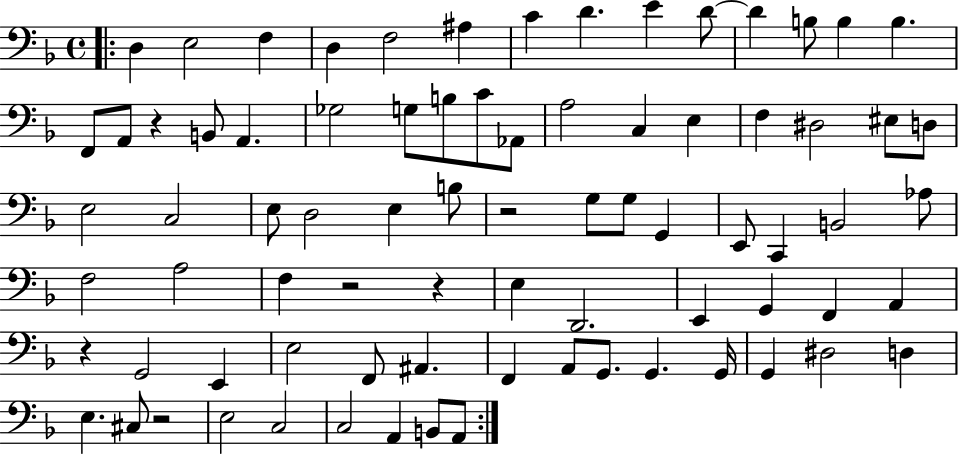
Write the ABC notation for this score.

X:1
T:
M:C
L:1/8
K:F clef=bass
|: D,2 E,4 F,2 | D,2 F,4 ^A,2 | C2 D3 E2 D- | D2 =B, =B,2 =B,3 |
F,, A,, z2 =B,, A,,3 | _G,4 =G, =B, C _A,, | A,4 C,2 E,2 | F,2 ^D,4 ^E, =D, |
E,4 C,4 | E, D,4 E,2 =B, | z4 G, G, G,,2 | E,, C,,2 =B,,4 _A, |
F,4 A,4 | F,2 z4 z2 | E,2 D,,6 | E,,2 G,,2 F,,2 A,,2 |
z2 G,,4 E,,2 | E,4 F,, ^A,,3 | F,,2 A,, G,,3/2 G,,3 G,,/2 | G,,2 ^D,4 =D,2 |
E,3 ^C, z4 | E,4 C,4 | C,4 A,,2 =B,, A,, :|